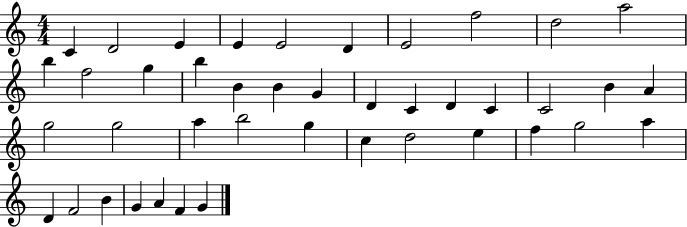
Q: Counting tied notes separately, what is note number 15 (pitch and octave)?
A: B4